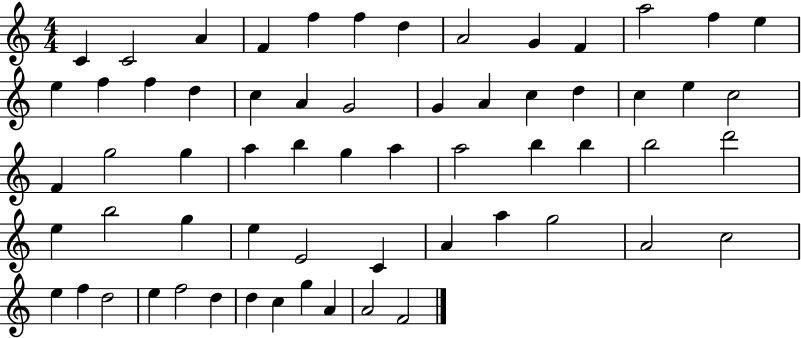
C4/q C4/h A4/q F4/q F5/q F5/q D5/q A4/h G4/q F4/q A5/h F5/q E5/q E5/q F5/q F5/q D5/q C5/q A4/q G4/h G4/q A4/q C5/q D5/q C5/q E5/q C5/h F4/q G5/h G5/q A5/q B5/q G5/q A5/q A5/h B5/q B5/q B5/h D6/h E5/q B5/h G5/q E5/q E4/h C4/q A4/q A5/q G5/h A4/h C5/h E5/q F5/q D5/h E5/q F5/h D5/q D5/q C5/q G5/q A4/q A4/h F4/h